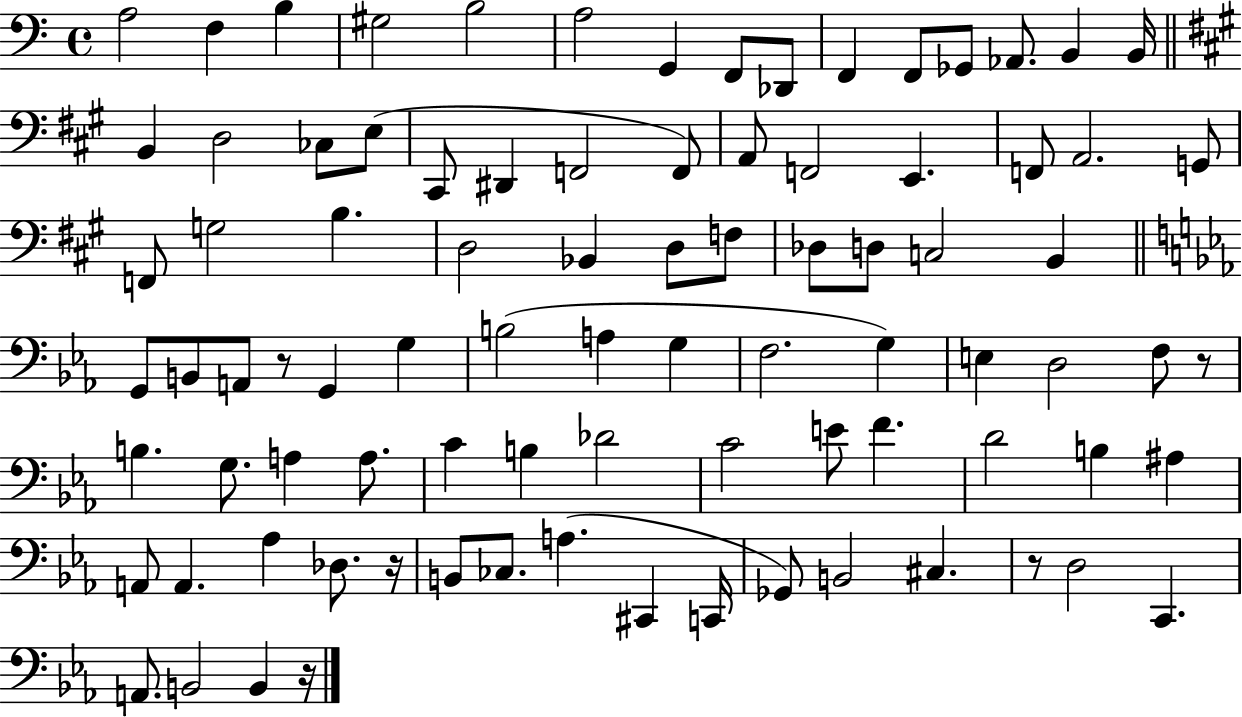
{
  \clef bass
  \time 4/4
  \defaultTimeSignature
  \key c \major
  a2 f4 b4 | gis2 b2 | a2 g,4 f,8 des,8 | f,4 f,8 ges,8 aes,8. b,4 b,16 | \break \bar "||" \break \key a \major b,4 d2 ces8 e8( | cis,8 dis,4 f,2 f,8) | a,8 f,2 e,4. | f,8 a,2. g,8 | \break f,8 g2 b4. | d2 bes,4 d8 f8 | des8 d8 c2 b,4 | \bar "||" \break \key ees \major g,8 b,8 a,8 r8 g,4 g4 | b2( a4 g4 | f2. g4) | e4 d2 f8 r8 | \break b4. g8. a4 a8. | c'4 b4 des'2 | c'2 e'8 f'4. | d'2 b4 ais4 | \break a,8 a,4. aes4 des8. r16 | b,8 ces8. a4.( cis,4 c,16 | ges,8) b,2 cis4. | r8 d2 c,4. | \break a,8. b,2 b,4 r16 | \bar "|."
}